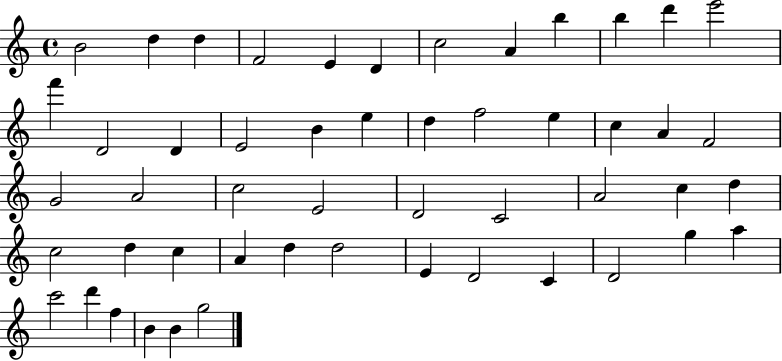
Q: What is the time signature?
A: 4/4